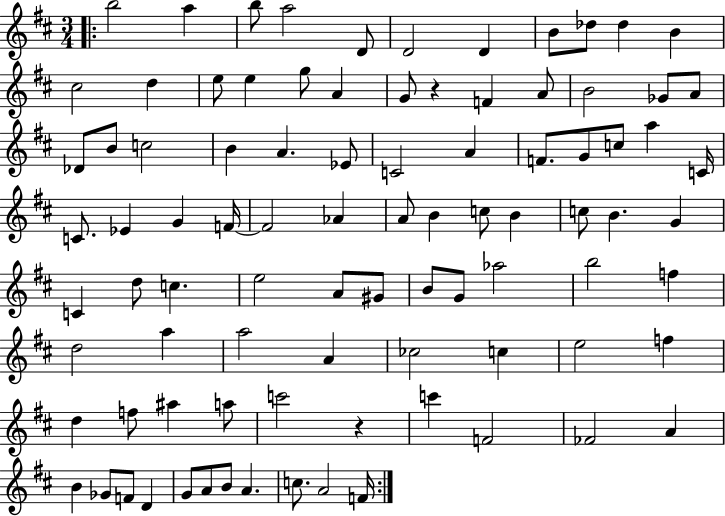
{
  \clef treble
  \numericTimeSignature
  \time 3/4
  \key d \major
  \repeat volta 2 { \bar ".|:" b''2 a''4 | b''8 a''2 d'8 | d'2 d'4 | b'8 des''8 des''4 b'4 | \break cis''2 d''4 | e''8 e''4 g''8 a'4 | g'8 r4 f'4 a'8 | b'2 ges'8 a'8 | \break des'8 b'8 c''2 | b'4 a'4. ees'8 | c'2 a'4 | f'8. g'8 c''8 a''4 c'16 | \break c'8. ees'4 g'4 f'16~ | f'2 aes'4 | a'8 b'4 c''8 b'4 | c''8 b'4. g'4 | \break c'4 d''8 c''4. | e''2 a'8 gis'8 | b'8 g'8 aes''2 | b''2 f''4 | \break d''2 a''4 | a''2 a'4 | ces''2 c''4 | e''2 f''4 | \break d''4 f''8 ais''4 a''8 | c'''2 r4 | c'''4 f'2 | fes'2 a'4 | \break b'4 ges'8 f'8 d'4 | g'8 a'8 b'8 a'4. | c''8. a'2 f'16 | }
}